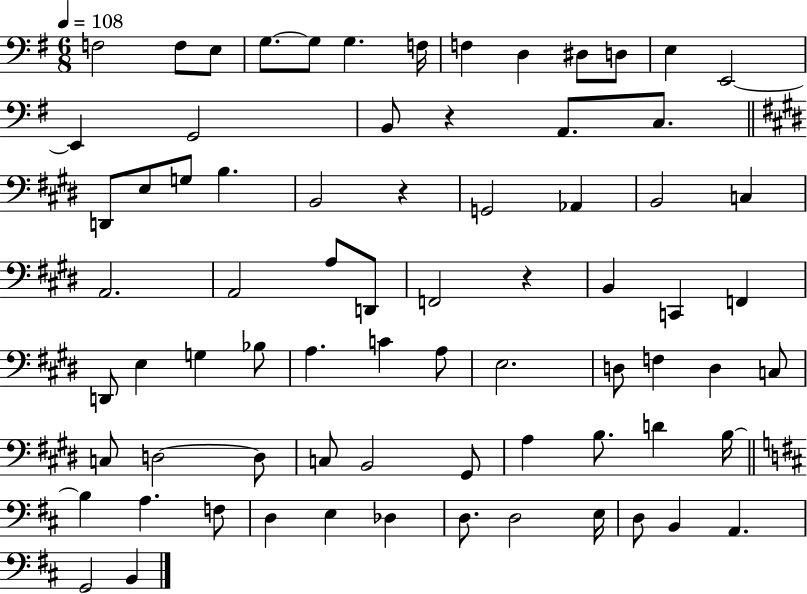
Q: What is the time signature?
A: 6/8